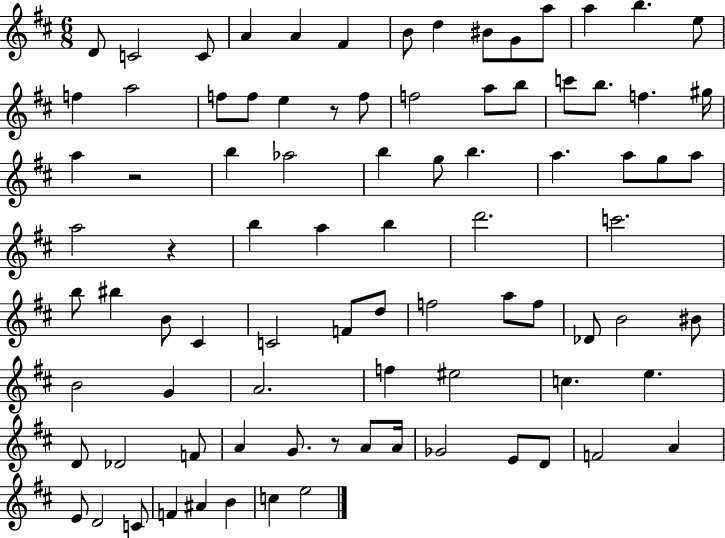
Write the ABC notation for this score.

X:1
T:
M:6/8
L:1/8
K:D
D =C4 =C | A2 A2 F2 | B d2 ^B G a | a2 b3 e |
=f2 a4 | =f =f e2 z =f | =f4 a b | =c' b3/2 =f3 ^g/2 |
a2 z4 | b2 _a4 | b2 g b3 | a3 a g a |
a4 z2 | b2 a2 b2 | d'6 | =c'6 |
b ^b2 =B C2 | =C4 =F d | =f4 a =f | _D B4 ^B |
B4 G2 | A6 | =f2 ^e4 | =c3 e3 |
D _D4 =F | A2 G3/2 z A A/2 | _G4 E D | =F4 A2 |
E D4 =C | =F2 ^A2 B2 | =c2 e4 |]